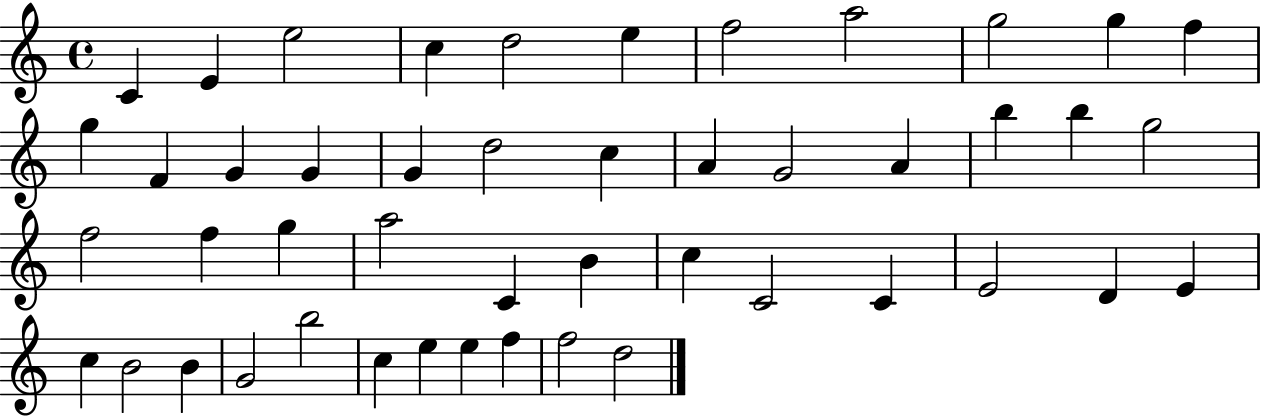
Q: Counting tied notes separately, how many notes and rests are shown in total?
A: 47